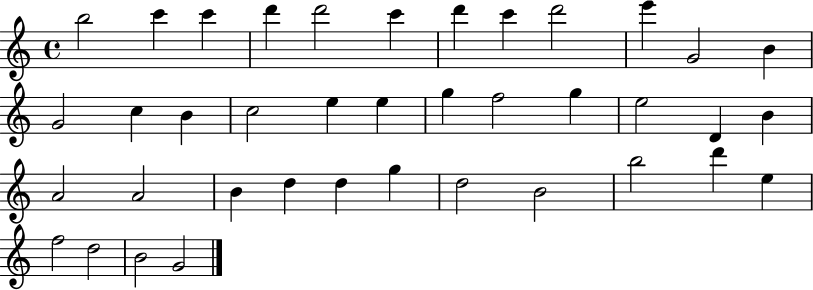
{
  \clef treble
  \time 4/4
  \defaultTimeSignature
  \key c \major
  b''2 c'''4 c'''4 | d'''4 d'''2 c'''4 | d'''4 c'''4 d'''2 | e'''4 g'2 b'4 | \break g'2 c''4 b'4 | c''2 e''4 e''4 | g''4 f''2 g''4 | e''2 d'4 b'4 | \break a'2 a'2 | b'4 d''4 d''4 g''4 | d''2 b'2 | b''2 d'''4 e''4 | \break f''2 d''2 | b'2 g'2 | \bar "|."
}